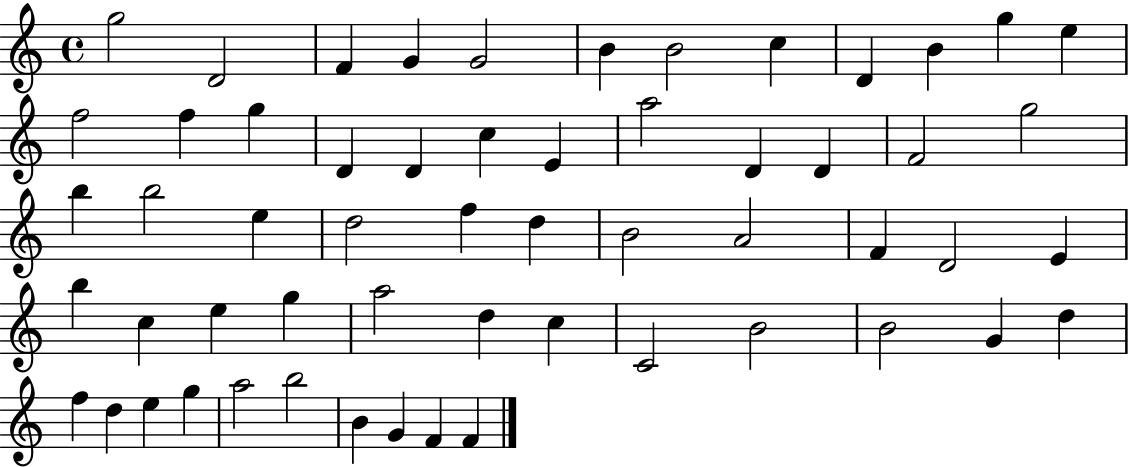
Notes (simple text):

G5/h D4/h F4/q G4/q G4/h B4/q B4/h C5/q D4/q B4/q G5/q E5/q F5/h F5/q G5/q D4/q D4/q C5/q E4/q A5/h D4/q D4/q F4/h G5/h B5/q B5/h E5/q D5/h F5/q D5/q B4/h A4/h F4/q D4/h E4/q B5/q C5/q E5/q G5/q A5/h D5/q C5/q C4/h B4/h B4/h G4/q D5/q F5/q D5/q E5/q G5/q A5/h B5/h B4/q G4/q F4/q F4/q